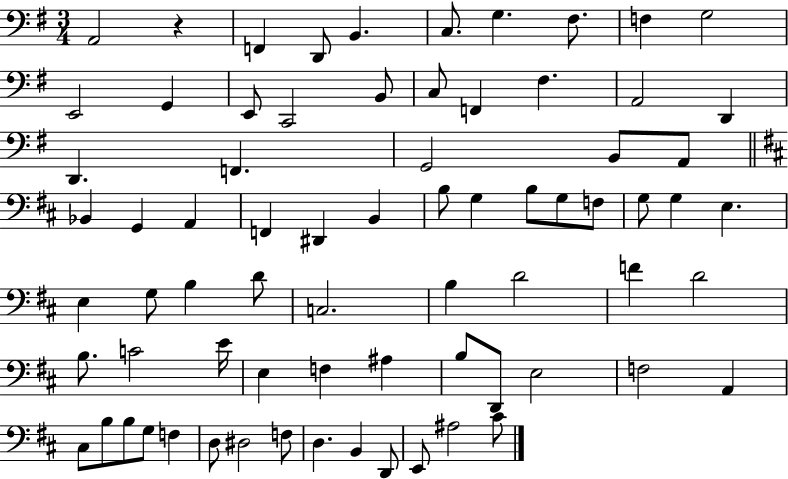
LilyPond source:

{
  \clef bass
  \numericTimeSignature
  \time 3/4
  \key g \major
  a,2 r4 | f,4 d,8 b,4. | c8. g4. fis8. | f4 g2 | \break e,2 g,4 | e,8 c,2 b,8 | c8 f,4 fis4. | a,2 d,4 | \break d,4. f,4. | g,2 b,8 a,8 | \bar "||" \break \key b \minor bes,4 g,4 a,4 | f,4 dis,4 b,4 | b8 g4 b8 g8 f8 | g8 g4 e4. | \break e4 g8 b4 d'8 | c2. | b4 d'2 | f'4 d'2 | \break b8. c'2 e'16 | e4 f4 ais4 | b8 d,8 e2 | f2 a,4 | \break cis8 b8 b8 g8 f4 | d8 dis2 f8 | d4. b,4 d,8 | e,8 ais2 cis'8 | \break \bar "|."
}